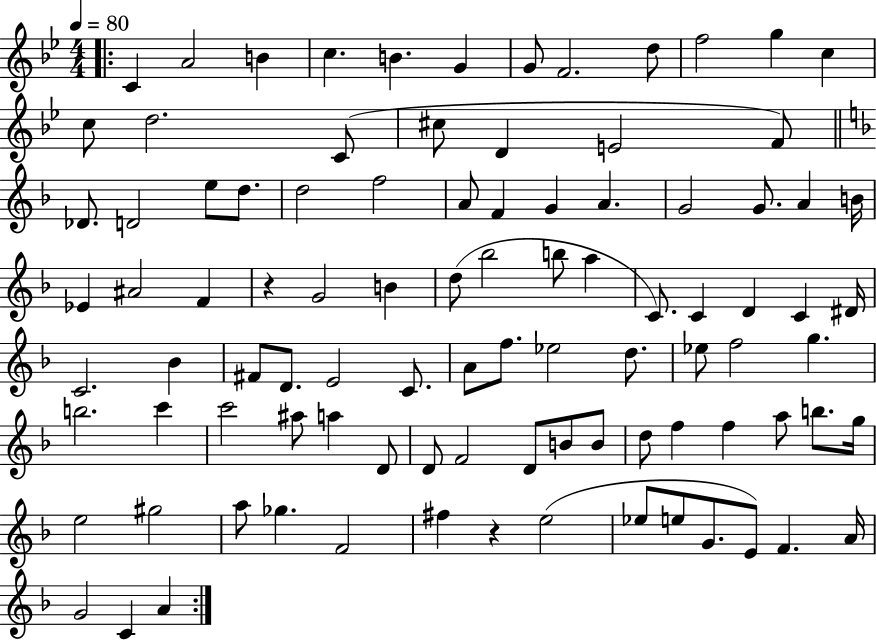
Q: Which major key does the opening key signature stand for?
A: Bb major